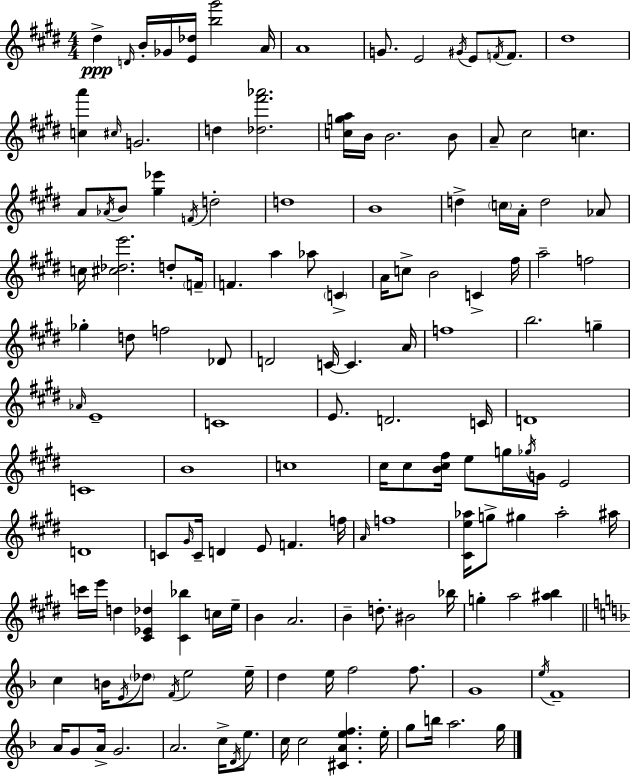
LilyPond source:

{
  \clef treble
  \numericTimeSignature
  \time 4/4
  \key e \major
  dis''4->\ppp \grace { d'16 } b'16-. ges'16 <e' des''>16 <b'' gis'''>2 a'16 | a'1 | g'8. e'2 \acciaccatura { gis'16 } e'8 \acciaccatura { f'16 } f'8. | dis''1 | \break <c'' a'''>4 \grace { cis''16 } g'2. | d''4 <des'' fis''' aes'''>2. | <c'' g'' a''>16 b'16 b'2. b'8 | a'8-- cis''2 c''4. | \break a'8 \acciaccatura { aes'16 } b'8 <gis'' ees'''>4 \acciaccatura { f'16 } d''2-. | d''1 | b'1 | d''4-> \parenthesize c''16 a'16-. d''2 aes'8 | \break c''16 <cis'' des'' e'''>2. d''8-. \parenthesize f'16-- | f'4. a''4 aes''8 \parenthesize c'4-> | a'16 c''8-> b'2 c'4-> fis''16 | a''2-- f''2 | \break ges''4-. d''8 f''2 des'8 | d'2 c'16~ c'4. a'16 | f''1 | b''2. g''4-- | \break \grace { aes'16 } e'1-- | c'1 | e'8. d'2. c'16 | d'1 | \break c'1 | b'1 | c''1 | cis''16 cis''8 <b' cis'' fis''>16 e''8 g''16 \acciaccatura { ges''16 } g'16 e'2 | \break d'1 | c'8 \grace { gis'16 } c'16-- d'4 e'8 f'4. f''16 | \grace { a'16 } f''1 | <cis' e'' aes''>16 g''8-> gis''4 aes''2-. ais''16 | \break c'''16 e'''16 d''4 <cis' ees' des''>4 <cis' bes''>4 c''16 e''16-- | b'4 a'2. | b'4-- d''8.-. bis'2 bes''16 | g''4-. a''2 <ais'' b''>4 | \break \bar "||" \break \key f \major c''4 b'16 \acciaccatura { e'16 } \parenthesize des''8 \acciaccatura { f'16 } e''2 e''16-- | d''4 e''16 f''2 f''8. | g'1 | \acciaccatura { e''16 } f'1-- | \break a'16 g'8 a'16-> g'2. | a'2. c''16-> \acciaccatura { d'16 } e''8. | c''16 c''2 <cis' a' e'' f''>4. e''16-. | g''8 b''16 a''2. g''16 | \break \bar "|."
}